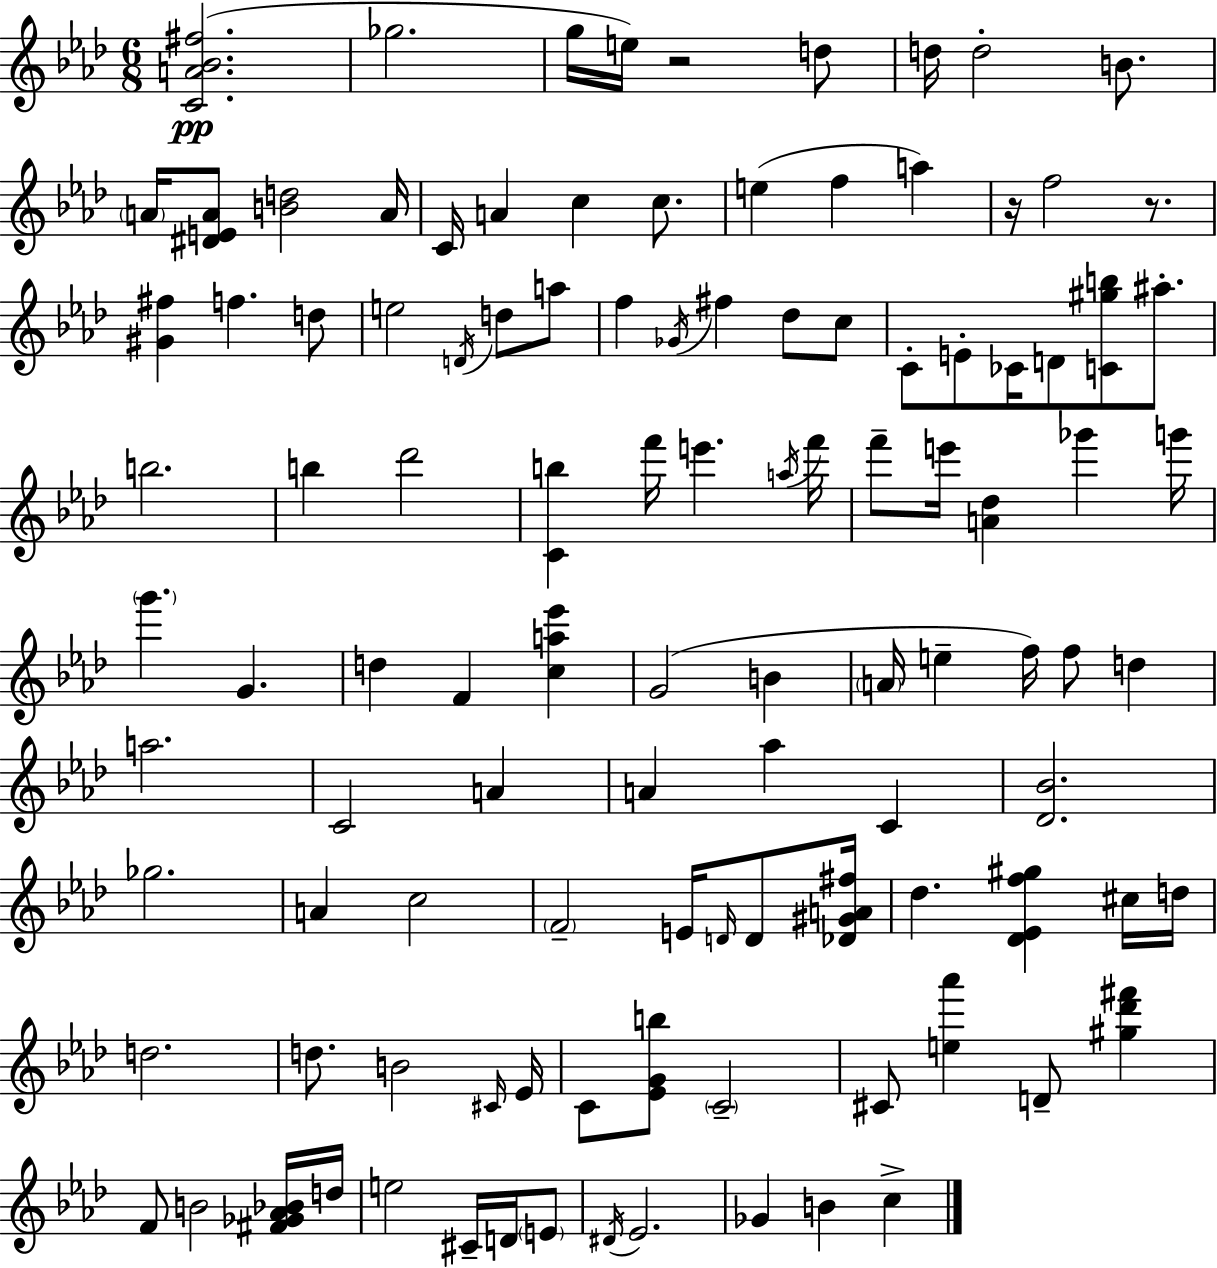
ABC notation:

X:1
T:
M:6/8
L:1/8
K:Fm
(!pp![C=AB^f]6 | _g6 | g/2 =e/2) z4 =d | =d/2 .=d4 =B3/2 |
=A/2 [^D=E=A] [=B=d]4 =A/2 | C/2 =A2 c2 c3/2 | (=e2 f2 =a2) | z/2 f4 z3/2 |
[^G^f]2 =f3 =d | =e4 {/=D/2} =d =a | f2 {/_G/2} ^f2 d c | .C .=E _C/2 =D [=C^g=b] .^a3/2 |
=b6 | =b2 d'4 | [C=b]2 f'/2 =e'3 {/=a/2} f'/2 | !tenuto!f' =e'/2 [=Ad]2 _g'2 =g'/2 |
g'3 G3 | =d2 F2 [c=ae']2 | (G4 =B2 | =A/2 !tenuto!=e2 f/2) f =d2 |
=a6 | C4 =A2 | =A2 _a2 C2 | [DB]6 |
_g6 | =A2 c4 | !tenuto!F4 =E/2 {=D/2} =D [_D^G=A^f]/2 | d3 [DEf^g]2 ^c/2 =d/2 |
=d6 | =d3/2 =B4 {^C/2} E/2 | C [EG=b] !tenuto!C4 | ^C [=ea']2 !tenuto!=D [^g_d'^f']2 |
F =B4 [^F_GA_B]/2 =d/2 | =e4 !tenuto!^C/2 =D/2 =E | {/^D/2} E6 | _G2 =B2 !accent!c2 |]